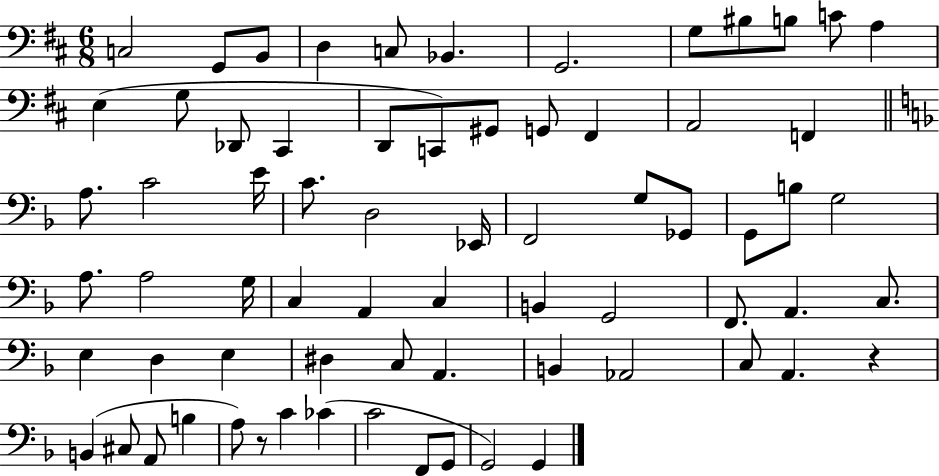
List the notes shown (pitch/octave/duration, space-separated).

C3/h G2/e B2/e D3/q C3/e Bb2/q. G2/h. G3/e B#3/e B3/e C4/e A3/q E3/q G3/e Db2/e C#2/q D2/e C2/e G#2/e G2/e F#2/q A2/h F2/q A3/e. C4/h E4/s C4/e. D3/h Eb2/s F2/h G3/e Gb2/e G2/e B3/e G3/h A3/e. A3/h G3/s C3/q A2/q C3/q B2/q G2/h F2/e. A2/q. C3/e. E3/q D3/q E3/q D#3/q C3/e A2/q. B2/q Ab2/h C3/e A2/q. R/q B2/q C#3/e A2/e B3/q A3/e R/e C4/q Cb4/q C4/h F2/e G2/e G2/h G2/q